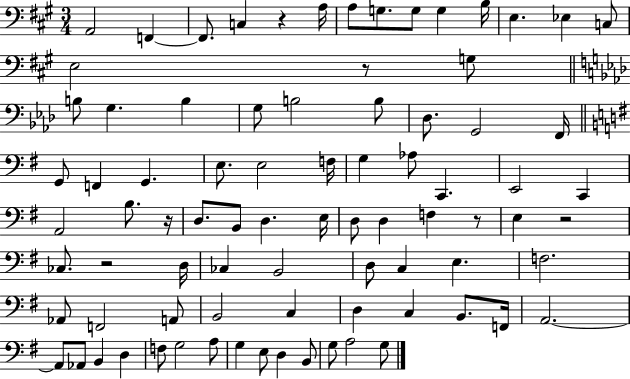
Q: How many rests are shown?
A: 6